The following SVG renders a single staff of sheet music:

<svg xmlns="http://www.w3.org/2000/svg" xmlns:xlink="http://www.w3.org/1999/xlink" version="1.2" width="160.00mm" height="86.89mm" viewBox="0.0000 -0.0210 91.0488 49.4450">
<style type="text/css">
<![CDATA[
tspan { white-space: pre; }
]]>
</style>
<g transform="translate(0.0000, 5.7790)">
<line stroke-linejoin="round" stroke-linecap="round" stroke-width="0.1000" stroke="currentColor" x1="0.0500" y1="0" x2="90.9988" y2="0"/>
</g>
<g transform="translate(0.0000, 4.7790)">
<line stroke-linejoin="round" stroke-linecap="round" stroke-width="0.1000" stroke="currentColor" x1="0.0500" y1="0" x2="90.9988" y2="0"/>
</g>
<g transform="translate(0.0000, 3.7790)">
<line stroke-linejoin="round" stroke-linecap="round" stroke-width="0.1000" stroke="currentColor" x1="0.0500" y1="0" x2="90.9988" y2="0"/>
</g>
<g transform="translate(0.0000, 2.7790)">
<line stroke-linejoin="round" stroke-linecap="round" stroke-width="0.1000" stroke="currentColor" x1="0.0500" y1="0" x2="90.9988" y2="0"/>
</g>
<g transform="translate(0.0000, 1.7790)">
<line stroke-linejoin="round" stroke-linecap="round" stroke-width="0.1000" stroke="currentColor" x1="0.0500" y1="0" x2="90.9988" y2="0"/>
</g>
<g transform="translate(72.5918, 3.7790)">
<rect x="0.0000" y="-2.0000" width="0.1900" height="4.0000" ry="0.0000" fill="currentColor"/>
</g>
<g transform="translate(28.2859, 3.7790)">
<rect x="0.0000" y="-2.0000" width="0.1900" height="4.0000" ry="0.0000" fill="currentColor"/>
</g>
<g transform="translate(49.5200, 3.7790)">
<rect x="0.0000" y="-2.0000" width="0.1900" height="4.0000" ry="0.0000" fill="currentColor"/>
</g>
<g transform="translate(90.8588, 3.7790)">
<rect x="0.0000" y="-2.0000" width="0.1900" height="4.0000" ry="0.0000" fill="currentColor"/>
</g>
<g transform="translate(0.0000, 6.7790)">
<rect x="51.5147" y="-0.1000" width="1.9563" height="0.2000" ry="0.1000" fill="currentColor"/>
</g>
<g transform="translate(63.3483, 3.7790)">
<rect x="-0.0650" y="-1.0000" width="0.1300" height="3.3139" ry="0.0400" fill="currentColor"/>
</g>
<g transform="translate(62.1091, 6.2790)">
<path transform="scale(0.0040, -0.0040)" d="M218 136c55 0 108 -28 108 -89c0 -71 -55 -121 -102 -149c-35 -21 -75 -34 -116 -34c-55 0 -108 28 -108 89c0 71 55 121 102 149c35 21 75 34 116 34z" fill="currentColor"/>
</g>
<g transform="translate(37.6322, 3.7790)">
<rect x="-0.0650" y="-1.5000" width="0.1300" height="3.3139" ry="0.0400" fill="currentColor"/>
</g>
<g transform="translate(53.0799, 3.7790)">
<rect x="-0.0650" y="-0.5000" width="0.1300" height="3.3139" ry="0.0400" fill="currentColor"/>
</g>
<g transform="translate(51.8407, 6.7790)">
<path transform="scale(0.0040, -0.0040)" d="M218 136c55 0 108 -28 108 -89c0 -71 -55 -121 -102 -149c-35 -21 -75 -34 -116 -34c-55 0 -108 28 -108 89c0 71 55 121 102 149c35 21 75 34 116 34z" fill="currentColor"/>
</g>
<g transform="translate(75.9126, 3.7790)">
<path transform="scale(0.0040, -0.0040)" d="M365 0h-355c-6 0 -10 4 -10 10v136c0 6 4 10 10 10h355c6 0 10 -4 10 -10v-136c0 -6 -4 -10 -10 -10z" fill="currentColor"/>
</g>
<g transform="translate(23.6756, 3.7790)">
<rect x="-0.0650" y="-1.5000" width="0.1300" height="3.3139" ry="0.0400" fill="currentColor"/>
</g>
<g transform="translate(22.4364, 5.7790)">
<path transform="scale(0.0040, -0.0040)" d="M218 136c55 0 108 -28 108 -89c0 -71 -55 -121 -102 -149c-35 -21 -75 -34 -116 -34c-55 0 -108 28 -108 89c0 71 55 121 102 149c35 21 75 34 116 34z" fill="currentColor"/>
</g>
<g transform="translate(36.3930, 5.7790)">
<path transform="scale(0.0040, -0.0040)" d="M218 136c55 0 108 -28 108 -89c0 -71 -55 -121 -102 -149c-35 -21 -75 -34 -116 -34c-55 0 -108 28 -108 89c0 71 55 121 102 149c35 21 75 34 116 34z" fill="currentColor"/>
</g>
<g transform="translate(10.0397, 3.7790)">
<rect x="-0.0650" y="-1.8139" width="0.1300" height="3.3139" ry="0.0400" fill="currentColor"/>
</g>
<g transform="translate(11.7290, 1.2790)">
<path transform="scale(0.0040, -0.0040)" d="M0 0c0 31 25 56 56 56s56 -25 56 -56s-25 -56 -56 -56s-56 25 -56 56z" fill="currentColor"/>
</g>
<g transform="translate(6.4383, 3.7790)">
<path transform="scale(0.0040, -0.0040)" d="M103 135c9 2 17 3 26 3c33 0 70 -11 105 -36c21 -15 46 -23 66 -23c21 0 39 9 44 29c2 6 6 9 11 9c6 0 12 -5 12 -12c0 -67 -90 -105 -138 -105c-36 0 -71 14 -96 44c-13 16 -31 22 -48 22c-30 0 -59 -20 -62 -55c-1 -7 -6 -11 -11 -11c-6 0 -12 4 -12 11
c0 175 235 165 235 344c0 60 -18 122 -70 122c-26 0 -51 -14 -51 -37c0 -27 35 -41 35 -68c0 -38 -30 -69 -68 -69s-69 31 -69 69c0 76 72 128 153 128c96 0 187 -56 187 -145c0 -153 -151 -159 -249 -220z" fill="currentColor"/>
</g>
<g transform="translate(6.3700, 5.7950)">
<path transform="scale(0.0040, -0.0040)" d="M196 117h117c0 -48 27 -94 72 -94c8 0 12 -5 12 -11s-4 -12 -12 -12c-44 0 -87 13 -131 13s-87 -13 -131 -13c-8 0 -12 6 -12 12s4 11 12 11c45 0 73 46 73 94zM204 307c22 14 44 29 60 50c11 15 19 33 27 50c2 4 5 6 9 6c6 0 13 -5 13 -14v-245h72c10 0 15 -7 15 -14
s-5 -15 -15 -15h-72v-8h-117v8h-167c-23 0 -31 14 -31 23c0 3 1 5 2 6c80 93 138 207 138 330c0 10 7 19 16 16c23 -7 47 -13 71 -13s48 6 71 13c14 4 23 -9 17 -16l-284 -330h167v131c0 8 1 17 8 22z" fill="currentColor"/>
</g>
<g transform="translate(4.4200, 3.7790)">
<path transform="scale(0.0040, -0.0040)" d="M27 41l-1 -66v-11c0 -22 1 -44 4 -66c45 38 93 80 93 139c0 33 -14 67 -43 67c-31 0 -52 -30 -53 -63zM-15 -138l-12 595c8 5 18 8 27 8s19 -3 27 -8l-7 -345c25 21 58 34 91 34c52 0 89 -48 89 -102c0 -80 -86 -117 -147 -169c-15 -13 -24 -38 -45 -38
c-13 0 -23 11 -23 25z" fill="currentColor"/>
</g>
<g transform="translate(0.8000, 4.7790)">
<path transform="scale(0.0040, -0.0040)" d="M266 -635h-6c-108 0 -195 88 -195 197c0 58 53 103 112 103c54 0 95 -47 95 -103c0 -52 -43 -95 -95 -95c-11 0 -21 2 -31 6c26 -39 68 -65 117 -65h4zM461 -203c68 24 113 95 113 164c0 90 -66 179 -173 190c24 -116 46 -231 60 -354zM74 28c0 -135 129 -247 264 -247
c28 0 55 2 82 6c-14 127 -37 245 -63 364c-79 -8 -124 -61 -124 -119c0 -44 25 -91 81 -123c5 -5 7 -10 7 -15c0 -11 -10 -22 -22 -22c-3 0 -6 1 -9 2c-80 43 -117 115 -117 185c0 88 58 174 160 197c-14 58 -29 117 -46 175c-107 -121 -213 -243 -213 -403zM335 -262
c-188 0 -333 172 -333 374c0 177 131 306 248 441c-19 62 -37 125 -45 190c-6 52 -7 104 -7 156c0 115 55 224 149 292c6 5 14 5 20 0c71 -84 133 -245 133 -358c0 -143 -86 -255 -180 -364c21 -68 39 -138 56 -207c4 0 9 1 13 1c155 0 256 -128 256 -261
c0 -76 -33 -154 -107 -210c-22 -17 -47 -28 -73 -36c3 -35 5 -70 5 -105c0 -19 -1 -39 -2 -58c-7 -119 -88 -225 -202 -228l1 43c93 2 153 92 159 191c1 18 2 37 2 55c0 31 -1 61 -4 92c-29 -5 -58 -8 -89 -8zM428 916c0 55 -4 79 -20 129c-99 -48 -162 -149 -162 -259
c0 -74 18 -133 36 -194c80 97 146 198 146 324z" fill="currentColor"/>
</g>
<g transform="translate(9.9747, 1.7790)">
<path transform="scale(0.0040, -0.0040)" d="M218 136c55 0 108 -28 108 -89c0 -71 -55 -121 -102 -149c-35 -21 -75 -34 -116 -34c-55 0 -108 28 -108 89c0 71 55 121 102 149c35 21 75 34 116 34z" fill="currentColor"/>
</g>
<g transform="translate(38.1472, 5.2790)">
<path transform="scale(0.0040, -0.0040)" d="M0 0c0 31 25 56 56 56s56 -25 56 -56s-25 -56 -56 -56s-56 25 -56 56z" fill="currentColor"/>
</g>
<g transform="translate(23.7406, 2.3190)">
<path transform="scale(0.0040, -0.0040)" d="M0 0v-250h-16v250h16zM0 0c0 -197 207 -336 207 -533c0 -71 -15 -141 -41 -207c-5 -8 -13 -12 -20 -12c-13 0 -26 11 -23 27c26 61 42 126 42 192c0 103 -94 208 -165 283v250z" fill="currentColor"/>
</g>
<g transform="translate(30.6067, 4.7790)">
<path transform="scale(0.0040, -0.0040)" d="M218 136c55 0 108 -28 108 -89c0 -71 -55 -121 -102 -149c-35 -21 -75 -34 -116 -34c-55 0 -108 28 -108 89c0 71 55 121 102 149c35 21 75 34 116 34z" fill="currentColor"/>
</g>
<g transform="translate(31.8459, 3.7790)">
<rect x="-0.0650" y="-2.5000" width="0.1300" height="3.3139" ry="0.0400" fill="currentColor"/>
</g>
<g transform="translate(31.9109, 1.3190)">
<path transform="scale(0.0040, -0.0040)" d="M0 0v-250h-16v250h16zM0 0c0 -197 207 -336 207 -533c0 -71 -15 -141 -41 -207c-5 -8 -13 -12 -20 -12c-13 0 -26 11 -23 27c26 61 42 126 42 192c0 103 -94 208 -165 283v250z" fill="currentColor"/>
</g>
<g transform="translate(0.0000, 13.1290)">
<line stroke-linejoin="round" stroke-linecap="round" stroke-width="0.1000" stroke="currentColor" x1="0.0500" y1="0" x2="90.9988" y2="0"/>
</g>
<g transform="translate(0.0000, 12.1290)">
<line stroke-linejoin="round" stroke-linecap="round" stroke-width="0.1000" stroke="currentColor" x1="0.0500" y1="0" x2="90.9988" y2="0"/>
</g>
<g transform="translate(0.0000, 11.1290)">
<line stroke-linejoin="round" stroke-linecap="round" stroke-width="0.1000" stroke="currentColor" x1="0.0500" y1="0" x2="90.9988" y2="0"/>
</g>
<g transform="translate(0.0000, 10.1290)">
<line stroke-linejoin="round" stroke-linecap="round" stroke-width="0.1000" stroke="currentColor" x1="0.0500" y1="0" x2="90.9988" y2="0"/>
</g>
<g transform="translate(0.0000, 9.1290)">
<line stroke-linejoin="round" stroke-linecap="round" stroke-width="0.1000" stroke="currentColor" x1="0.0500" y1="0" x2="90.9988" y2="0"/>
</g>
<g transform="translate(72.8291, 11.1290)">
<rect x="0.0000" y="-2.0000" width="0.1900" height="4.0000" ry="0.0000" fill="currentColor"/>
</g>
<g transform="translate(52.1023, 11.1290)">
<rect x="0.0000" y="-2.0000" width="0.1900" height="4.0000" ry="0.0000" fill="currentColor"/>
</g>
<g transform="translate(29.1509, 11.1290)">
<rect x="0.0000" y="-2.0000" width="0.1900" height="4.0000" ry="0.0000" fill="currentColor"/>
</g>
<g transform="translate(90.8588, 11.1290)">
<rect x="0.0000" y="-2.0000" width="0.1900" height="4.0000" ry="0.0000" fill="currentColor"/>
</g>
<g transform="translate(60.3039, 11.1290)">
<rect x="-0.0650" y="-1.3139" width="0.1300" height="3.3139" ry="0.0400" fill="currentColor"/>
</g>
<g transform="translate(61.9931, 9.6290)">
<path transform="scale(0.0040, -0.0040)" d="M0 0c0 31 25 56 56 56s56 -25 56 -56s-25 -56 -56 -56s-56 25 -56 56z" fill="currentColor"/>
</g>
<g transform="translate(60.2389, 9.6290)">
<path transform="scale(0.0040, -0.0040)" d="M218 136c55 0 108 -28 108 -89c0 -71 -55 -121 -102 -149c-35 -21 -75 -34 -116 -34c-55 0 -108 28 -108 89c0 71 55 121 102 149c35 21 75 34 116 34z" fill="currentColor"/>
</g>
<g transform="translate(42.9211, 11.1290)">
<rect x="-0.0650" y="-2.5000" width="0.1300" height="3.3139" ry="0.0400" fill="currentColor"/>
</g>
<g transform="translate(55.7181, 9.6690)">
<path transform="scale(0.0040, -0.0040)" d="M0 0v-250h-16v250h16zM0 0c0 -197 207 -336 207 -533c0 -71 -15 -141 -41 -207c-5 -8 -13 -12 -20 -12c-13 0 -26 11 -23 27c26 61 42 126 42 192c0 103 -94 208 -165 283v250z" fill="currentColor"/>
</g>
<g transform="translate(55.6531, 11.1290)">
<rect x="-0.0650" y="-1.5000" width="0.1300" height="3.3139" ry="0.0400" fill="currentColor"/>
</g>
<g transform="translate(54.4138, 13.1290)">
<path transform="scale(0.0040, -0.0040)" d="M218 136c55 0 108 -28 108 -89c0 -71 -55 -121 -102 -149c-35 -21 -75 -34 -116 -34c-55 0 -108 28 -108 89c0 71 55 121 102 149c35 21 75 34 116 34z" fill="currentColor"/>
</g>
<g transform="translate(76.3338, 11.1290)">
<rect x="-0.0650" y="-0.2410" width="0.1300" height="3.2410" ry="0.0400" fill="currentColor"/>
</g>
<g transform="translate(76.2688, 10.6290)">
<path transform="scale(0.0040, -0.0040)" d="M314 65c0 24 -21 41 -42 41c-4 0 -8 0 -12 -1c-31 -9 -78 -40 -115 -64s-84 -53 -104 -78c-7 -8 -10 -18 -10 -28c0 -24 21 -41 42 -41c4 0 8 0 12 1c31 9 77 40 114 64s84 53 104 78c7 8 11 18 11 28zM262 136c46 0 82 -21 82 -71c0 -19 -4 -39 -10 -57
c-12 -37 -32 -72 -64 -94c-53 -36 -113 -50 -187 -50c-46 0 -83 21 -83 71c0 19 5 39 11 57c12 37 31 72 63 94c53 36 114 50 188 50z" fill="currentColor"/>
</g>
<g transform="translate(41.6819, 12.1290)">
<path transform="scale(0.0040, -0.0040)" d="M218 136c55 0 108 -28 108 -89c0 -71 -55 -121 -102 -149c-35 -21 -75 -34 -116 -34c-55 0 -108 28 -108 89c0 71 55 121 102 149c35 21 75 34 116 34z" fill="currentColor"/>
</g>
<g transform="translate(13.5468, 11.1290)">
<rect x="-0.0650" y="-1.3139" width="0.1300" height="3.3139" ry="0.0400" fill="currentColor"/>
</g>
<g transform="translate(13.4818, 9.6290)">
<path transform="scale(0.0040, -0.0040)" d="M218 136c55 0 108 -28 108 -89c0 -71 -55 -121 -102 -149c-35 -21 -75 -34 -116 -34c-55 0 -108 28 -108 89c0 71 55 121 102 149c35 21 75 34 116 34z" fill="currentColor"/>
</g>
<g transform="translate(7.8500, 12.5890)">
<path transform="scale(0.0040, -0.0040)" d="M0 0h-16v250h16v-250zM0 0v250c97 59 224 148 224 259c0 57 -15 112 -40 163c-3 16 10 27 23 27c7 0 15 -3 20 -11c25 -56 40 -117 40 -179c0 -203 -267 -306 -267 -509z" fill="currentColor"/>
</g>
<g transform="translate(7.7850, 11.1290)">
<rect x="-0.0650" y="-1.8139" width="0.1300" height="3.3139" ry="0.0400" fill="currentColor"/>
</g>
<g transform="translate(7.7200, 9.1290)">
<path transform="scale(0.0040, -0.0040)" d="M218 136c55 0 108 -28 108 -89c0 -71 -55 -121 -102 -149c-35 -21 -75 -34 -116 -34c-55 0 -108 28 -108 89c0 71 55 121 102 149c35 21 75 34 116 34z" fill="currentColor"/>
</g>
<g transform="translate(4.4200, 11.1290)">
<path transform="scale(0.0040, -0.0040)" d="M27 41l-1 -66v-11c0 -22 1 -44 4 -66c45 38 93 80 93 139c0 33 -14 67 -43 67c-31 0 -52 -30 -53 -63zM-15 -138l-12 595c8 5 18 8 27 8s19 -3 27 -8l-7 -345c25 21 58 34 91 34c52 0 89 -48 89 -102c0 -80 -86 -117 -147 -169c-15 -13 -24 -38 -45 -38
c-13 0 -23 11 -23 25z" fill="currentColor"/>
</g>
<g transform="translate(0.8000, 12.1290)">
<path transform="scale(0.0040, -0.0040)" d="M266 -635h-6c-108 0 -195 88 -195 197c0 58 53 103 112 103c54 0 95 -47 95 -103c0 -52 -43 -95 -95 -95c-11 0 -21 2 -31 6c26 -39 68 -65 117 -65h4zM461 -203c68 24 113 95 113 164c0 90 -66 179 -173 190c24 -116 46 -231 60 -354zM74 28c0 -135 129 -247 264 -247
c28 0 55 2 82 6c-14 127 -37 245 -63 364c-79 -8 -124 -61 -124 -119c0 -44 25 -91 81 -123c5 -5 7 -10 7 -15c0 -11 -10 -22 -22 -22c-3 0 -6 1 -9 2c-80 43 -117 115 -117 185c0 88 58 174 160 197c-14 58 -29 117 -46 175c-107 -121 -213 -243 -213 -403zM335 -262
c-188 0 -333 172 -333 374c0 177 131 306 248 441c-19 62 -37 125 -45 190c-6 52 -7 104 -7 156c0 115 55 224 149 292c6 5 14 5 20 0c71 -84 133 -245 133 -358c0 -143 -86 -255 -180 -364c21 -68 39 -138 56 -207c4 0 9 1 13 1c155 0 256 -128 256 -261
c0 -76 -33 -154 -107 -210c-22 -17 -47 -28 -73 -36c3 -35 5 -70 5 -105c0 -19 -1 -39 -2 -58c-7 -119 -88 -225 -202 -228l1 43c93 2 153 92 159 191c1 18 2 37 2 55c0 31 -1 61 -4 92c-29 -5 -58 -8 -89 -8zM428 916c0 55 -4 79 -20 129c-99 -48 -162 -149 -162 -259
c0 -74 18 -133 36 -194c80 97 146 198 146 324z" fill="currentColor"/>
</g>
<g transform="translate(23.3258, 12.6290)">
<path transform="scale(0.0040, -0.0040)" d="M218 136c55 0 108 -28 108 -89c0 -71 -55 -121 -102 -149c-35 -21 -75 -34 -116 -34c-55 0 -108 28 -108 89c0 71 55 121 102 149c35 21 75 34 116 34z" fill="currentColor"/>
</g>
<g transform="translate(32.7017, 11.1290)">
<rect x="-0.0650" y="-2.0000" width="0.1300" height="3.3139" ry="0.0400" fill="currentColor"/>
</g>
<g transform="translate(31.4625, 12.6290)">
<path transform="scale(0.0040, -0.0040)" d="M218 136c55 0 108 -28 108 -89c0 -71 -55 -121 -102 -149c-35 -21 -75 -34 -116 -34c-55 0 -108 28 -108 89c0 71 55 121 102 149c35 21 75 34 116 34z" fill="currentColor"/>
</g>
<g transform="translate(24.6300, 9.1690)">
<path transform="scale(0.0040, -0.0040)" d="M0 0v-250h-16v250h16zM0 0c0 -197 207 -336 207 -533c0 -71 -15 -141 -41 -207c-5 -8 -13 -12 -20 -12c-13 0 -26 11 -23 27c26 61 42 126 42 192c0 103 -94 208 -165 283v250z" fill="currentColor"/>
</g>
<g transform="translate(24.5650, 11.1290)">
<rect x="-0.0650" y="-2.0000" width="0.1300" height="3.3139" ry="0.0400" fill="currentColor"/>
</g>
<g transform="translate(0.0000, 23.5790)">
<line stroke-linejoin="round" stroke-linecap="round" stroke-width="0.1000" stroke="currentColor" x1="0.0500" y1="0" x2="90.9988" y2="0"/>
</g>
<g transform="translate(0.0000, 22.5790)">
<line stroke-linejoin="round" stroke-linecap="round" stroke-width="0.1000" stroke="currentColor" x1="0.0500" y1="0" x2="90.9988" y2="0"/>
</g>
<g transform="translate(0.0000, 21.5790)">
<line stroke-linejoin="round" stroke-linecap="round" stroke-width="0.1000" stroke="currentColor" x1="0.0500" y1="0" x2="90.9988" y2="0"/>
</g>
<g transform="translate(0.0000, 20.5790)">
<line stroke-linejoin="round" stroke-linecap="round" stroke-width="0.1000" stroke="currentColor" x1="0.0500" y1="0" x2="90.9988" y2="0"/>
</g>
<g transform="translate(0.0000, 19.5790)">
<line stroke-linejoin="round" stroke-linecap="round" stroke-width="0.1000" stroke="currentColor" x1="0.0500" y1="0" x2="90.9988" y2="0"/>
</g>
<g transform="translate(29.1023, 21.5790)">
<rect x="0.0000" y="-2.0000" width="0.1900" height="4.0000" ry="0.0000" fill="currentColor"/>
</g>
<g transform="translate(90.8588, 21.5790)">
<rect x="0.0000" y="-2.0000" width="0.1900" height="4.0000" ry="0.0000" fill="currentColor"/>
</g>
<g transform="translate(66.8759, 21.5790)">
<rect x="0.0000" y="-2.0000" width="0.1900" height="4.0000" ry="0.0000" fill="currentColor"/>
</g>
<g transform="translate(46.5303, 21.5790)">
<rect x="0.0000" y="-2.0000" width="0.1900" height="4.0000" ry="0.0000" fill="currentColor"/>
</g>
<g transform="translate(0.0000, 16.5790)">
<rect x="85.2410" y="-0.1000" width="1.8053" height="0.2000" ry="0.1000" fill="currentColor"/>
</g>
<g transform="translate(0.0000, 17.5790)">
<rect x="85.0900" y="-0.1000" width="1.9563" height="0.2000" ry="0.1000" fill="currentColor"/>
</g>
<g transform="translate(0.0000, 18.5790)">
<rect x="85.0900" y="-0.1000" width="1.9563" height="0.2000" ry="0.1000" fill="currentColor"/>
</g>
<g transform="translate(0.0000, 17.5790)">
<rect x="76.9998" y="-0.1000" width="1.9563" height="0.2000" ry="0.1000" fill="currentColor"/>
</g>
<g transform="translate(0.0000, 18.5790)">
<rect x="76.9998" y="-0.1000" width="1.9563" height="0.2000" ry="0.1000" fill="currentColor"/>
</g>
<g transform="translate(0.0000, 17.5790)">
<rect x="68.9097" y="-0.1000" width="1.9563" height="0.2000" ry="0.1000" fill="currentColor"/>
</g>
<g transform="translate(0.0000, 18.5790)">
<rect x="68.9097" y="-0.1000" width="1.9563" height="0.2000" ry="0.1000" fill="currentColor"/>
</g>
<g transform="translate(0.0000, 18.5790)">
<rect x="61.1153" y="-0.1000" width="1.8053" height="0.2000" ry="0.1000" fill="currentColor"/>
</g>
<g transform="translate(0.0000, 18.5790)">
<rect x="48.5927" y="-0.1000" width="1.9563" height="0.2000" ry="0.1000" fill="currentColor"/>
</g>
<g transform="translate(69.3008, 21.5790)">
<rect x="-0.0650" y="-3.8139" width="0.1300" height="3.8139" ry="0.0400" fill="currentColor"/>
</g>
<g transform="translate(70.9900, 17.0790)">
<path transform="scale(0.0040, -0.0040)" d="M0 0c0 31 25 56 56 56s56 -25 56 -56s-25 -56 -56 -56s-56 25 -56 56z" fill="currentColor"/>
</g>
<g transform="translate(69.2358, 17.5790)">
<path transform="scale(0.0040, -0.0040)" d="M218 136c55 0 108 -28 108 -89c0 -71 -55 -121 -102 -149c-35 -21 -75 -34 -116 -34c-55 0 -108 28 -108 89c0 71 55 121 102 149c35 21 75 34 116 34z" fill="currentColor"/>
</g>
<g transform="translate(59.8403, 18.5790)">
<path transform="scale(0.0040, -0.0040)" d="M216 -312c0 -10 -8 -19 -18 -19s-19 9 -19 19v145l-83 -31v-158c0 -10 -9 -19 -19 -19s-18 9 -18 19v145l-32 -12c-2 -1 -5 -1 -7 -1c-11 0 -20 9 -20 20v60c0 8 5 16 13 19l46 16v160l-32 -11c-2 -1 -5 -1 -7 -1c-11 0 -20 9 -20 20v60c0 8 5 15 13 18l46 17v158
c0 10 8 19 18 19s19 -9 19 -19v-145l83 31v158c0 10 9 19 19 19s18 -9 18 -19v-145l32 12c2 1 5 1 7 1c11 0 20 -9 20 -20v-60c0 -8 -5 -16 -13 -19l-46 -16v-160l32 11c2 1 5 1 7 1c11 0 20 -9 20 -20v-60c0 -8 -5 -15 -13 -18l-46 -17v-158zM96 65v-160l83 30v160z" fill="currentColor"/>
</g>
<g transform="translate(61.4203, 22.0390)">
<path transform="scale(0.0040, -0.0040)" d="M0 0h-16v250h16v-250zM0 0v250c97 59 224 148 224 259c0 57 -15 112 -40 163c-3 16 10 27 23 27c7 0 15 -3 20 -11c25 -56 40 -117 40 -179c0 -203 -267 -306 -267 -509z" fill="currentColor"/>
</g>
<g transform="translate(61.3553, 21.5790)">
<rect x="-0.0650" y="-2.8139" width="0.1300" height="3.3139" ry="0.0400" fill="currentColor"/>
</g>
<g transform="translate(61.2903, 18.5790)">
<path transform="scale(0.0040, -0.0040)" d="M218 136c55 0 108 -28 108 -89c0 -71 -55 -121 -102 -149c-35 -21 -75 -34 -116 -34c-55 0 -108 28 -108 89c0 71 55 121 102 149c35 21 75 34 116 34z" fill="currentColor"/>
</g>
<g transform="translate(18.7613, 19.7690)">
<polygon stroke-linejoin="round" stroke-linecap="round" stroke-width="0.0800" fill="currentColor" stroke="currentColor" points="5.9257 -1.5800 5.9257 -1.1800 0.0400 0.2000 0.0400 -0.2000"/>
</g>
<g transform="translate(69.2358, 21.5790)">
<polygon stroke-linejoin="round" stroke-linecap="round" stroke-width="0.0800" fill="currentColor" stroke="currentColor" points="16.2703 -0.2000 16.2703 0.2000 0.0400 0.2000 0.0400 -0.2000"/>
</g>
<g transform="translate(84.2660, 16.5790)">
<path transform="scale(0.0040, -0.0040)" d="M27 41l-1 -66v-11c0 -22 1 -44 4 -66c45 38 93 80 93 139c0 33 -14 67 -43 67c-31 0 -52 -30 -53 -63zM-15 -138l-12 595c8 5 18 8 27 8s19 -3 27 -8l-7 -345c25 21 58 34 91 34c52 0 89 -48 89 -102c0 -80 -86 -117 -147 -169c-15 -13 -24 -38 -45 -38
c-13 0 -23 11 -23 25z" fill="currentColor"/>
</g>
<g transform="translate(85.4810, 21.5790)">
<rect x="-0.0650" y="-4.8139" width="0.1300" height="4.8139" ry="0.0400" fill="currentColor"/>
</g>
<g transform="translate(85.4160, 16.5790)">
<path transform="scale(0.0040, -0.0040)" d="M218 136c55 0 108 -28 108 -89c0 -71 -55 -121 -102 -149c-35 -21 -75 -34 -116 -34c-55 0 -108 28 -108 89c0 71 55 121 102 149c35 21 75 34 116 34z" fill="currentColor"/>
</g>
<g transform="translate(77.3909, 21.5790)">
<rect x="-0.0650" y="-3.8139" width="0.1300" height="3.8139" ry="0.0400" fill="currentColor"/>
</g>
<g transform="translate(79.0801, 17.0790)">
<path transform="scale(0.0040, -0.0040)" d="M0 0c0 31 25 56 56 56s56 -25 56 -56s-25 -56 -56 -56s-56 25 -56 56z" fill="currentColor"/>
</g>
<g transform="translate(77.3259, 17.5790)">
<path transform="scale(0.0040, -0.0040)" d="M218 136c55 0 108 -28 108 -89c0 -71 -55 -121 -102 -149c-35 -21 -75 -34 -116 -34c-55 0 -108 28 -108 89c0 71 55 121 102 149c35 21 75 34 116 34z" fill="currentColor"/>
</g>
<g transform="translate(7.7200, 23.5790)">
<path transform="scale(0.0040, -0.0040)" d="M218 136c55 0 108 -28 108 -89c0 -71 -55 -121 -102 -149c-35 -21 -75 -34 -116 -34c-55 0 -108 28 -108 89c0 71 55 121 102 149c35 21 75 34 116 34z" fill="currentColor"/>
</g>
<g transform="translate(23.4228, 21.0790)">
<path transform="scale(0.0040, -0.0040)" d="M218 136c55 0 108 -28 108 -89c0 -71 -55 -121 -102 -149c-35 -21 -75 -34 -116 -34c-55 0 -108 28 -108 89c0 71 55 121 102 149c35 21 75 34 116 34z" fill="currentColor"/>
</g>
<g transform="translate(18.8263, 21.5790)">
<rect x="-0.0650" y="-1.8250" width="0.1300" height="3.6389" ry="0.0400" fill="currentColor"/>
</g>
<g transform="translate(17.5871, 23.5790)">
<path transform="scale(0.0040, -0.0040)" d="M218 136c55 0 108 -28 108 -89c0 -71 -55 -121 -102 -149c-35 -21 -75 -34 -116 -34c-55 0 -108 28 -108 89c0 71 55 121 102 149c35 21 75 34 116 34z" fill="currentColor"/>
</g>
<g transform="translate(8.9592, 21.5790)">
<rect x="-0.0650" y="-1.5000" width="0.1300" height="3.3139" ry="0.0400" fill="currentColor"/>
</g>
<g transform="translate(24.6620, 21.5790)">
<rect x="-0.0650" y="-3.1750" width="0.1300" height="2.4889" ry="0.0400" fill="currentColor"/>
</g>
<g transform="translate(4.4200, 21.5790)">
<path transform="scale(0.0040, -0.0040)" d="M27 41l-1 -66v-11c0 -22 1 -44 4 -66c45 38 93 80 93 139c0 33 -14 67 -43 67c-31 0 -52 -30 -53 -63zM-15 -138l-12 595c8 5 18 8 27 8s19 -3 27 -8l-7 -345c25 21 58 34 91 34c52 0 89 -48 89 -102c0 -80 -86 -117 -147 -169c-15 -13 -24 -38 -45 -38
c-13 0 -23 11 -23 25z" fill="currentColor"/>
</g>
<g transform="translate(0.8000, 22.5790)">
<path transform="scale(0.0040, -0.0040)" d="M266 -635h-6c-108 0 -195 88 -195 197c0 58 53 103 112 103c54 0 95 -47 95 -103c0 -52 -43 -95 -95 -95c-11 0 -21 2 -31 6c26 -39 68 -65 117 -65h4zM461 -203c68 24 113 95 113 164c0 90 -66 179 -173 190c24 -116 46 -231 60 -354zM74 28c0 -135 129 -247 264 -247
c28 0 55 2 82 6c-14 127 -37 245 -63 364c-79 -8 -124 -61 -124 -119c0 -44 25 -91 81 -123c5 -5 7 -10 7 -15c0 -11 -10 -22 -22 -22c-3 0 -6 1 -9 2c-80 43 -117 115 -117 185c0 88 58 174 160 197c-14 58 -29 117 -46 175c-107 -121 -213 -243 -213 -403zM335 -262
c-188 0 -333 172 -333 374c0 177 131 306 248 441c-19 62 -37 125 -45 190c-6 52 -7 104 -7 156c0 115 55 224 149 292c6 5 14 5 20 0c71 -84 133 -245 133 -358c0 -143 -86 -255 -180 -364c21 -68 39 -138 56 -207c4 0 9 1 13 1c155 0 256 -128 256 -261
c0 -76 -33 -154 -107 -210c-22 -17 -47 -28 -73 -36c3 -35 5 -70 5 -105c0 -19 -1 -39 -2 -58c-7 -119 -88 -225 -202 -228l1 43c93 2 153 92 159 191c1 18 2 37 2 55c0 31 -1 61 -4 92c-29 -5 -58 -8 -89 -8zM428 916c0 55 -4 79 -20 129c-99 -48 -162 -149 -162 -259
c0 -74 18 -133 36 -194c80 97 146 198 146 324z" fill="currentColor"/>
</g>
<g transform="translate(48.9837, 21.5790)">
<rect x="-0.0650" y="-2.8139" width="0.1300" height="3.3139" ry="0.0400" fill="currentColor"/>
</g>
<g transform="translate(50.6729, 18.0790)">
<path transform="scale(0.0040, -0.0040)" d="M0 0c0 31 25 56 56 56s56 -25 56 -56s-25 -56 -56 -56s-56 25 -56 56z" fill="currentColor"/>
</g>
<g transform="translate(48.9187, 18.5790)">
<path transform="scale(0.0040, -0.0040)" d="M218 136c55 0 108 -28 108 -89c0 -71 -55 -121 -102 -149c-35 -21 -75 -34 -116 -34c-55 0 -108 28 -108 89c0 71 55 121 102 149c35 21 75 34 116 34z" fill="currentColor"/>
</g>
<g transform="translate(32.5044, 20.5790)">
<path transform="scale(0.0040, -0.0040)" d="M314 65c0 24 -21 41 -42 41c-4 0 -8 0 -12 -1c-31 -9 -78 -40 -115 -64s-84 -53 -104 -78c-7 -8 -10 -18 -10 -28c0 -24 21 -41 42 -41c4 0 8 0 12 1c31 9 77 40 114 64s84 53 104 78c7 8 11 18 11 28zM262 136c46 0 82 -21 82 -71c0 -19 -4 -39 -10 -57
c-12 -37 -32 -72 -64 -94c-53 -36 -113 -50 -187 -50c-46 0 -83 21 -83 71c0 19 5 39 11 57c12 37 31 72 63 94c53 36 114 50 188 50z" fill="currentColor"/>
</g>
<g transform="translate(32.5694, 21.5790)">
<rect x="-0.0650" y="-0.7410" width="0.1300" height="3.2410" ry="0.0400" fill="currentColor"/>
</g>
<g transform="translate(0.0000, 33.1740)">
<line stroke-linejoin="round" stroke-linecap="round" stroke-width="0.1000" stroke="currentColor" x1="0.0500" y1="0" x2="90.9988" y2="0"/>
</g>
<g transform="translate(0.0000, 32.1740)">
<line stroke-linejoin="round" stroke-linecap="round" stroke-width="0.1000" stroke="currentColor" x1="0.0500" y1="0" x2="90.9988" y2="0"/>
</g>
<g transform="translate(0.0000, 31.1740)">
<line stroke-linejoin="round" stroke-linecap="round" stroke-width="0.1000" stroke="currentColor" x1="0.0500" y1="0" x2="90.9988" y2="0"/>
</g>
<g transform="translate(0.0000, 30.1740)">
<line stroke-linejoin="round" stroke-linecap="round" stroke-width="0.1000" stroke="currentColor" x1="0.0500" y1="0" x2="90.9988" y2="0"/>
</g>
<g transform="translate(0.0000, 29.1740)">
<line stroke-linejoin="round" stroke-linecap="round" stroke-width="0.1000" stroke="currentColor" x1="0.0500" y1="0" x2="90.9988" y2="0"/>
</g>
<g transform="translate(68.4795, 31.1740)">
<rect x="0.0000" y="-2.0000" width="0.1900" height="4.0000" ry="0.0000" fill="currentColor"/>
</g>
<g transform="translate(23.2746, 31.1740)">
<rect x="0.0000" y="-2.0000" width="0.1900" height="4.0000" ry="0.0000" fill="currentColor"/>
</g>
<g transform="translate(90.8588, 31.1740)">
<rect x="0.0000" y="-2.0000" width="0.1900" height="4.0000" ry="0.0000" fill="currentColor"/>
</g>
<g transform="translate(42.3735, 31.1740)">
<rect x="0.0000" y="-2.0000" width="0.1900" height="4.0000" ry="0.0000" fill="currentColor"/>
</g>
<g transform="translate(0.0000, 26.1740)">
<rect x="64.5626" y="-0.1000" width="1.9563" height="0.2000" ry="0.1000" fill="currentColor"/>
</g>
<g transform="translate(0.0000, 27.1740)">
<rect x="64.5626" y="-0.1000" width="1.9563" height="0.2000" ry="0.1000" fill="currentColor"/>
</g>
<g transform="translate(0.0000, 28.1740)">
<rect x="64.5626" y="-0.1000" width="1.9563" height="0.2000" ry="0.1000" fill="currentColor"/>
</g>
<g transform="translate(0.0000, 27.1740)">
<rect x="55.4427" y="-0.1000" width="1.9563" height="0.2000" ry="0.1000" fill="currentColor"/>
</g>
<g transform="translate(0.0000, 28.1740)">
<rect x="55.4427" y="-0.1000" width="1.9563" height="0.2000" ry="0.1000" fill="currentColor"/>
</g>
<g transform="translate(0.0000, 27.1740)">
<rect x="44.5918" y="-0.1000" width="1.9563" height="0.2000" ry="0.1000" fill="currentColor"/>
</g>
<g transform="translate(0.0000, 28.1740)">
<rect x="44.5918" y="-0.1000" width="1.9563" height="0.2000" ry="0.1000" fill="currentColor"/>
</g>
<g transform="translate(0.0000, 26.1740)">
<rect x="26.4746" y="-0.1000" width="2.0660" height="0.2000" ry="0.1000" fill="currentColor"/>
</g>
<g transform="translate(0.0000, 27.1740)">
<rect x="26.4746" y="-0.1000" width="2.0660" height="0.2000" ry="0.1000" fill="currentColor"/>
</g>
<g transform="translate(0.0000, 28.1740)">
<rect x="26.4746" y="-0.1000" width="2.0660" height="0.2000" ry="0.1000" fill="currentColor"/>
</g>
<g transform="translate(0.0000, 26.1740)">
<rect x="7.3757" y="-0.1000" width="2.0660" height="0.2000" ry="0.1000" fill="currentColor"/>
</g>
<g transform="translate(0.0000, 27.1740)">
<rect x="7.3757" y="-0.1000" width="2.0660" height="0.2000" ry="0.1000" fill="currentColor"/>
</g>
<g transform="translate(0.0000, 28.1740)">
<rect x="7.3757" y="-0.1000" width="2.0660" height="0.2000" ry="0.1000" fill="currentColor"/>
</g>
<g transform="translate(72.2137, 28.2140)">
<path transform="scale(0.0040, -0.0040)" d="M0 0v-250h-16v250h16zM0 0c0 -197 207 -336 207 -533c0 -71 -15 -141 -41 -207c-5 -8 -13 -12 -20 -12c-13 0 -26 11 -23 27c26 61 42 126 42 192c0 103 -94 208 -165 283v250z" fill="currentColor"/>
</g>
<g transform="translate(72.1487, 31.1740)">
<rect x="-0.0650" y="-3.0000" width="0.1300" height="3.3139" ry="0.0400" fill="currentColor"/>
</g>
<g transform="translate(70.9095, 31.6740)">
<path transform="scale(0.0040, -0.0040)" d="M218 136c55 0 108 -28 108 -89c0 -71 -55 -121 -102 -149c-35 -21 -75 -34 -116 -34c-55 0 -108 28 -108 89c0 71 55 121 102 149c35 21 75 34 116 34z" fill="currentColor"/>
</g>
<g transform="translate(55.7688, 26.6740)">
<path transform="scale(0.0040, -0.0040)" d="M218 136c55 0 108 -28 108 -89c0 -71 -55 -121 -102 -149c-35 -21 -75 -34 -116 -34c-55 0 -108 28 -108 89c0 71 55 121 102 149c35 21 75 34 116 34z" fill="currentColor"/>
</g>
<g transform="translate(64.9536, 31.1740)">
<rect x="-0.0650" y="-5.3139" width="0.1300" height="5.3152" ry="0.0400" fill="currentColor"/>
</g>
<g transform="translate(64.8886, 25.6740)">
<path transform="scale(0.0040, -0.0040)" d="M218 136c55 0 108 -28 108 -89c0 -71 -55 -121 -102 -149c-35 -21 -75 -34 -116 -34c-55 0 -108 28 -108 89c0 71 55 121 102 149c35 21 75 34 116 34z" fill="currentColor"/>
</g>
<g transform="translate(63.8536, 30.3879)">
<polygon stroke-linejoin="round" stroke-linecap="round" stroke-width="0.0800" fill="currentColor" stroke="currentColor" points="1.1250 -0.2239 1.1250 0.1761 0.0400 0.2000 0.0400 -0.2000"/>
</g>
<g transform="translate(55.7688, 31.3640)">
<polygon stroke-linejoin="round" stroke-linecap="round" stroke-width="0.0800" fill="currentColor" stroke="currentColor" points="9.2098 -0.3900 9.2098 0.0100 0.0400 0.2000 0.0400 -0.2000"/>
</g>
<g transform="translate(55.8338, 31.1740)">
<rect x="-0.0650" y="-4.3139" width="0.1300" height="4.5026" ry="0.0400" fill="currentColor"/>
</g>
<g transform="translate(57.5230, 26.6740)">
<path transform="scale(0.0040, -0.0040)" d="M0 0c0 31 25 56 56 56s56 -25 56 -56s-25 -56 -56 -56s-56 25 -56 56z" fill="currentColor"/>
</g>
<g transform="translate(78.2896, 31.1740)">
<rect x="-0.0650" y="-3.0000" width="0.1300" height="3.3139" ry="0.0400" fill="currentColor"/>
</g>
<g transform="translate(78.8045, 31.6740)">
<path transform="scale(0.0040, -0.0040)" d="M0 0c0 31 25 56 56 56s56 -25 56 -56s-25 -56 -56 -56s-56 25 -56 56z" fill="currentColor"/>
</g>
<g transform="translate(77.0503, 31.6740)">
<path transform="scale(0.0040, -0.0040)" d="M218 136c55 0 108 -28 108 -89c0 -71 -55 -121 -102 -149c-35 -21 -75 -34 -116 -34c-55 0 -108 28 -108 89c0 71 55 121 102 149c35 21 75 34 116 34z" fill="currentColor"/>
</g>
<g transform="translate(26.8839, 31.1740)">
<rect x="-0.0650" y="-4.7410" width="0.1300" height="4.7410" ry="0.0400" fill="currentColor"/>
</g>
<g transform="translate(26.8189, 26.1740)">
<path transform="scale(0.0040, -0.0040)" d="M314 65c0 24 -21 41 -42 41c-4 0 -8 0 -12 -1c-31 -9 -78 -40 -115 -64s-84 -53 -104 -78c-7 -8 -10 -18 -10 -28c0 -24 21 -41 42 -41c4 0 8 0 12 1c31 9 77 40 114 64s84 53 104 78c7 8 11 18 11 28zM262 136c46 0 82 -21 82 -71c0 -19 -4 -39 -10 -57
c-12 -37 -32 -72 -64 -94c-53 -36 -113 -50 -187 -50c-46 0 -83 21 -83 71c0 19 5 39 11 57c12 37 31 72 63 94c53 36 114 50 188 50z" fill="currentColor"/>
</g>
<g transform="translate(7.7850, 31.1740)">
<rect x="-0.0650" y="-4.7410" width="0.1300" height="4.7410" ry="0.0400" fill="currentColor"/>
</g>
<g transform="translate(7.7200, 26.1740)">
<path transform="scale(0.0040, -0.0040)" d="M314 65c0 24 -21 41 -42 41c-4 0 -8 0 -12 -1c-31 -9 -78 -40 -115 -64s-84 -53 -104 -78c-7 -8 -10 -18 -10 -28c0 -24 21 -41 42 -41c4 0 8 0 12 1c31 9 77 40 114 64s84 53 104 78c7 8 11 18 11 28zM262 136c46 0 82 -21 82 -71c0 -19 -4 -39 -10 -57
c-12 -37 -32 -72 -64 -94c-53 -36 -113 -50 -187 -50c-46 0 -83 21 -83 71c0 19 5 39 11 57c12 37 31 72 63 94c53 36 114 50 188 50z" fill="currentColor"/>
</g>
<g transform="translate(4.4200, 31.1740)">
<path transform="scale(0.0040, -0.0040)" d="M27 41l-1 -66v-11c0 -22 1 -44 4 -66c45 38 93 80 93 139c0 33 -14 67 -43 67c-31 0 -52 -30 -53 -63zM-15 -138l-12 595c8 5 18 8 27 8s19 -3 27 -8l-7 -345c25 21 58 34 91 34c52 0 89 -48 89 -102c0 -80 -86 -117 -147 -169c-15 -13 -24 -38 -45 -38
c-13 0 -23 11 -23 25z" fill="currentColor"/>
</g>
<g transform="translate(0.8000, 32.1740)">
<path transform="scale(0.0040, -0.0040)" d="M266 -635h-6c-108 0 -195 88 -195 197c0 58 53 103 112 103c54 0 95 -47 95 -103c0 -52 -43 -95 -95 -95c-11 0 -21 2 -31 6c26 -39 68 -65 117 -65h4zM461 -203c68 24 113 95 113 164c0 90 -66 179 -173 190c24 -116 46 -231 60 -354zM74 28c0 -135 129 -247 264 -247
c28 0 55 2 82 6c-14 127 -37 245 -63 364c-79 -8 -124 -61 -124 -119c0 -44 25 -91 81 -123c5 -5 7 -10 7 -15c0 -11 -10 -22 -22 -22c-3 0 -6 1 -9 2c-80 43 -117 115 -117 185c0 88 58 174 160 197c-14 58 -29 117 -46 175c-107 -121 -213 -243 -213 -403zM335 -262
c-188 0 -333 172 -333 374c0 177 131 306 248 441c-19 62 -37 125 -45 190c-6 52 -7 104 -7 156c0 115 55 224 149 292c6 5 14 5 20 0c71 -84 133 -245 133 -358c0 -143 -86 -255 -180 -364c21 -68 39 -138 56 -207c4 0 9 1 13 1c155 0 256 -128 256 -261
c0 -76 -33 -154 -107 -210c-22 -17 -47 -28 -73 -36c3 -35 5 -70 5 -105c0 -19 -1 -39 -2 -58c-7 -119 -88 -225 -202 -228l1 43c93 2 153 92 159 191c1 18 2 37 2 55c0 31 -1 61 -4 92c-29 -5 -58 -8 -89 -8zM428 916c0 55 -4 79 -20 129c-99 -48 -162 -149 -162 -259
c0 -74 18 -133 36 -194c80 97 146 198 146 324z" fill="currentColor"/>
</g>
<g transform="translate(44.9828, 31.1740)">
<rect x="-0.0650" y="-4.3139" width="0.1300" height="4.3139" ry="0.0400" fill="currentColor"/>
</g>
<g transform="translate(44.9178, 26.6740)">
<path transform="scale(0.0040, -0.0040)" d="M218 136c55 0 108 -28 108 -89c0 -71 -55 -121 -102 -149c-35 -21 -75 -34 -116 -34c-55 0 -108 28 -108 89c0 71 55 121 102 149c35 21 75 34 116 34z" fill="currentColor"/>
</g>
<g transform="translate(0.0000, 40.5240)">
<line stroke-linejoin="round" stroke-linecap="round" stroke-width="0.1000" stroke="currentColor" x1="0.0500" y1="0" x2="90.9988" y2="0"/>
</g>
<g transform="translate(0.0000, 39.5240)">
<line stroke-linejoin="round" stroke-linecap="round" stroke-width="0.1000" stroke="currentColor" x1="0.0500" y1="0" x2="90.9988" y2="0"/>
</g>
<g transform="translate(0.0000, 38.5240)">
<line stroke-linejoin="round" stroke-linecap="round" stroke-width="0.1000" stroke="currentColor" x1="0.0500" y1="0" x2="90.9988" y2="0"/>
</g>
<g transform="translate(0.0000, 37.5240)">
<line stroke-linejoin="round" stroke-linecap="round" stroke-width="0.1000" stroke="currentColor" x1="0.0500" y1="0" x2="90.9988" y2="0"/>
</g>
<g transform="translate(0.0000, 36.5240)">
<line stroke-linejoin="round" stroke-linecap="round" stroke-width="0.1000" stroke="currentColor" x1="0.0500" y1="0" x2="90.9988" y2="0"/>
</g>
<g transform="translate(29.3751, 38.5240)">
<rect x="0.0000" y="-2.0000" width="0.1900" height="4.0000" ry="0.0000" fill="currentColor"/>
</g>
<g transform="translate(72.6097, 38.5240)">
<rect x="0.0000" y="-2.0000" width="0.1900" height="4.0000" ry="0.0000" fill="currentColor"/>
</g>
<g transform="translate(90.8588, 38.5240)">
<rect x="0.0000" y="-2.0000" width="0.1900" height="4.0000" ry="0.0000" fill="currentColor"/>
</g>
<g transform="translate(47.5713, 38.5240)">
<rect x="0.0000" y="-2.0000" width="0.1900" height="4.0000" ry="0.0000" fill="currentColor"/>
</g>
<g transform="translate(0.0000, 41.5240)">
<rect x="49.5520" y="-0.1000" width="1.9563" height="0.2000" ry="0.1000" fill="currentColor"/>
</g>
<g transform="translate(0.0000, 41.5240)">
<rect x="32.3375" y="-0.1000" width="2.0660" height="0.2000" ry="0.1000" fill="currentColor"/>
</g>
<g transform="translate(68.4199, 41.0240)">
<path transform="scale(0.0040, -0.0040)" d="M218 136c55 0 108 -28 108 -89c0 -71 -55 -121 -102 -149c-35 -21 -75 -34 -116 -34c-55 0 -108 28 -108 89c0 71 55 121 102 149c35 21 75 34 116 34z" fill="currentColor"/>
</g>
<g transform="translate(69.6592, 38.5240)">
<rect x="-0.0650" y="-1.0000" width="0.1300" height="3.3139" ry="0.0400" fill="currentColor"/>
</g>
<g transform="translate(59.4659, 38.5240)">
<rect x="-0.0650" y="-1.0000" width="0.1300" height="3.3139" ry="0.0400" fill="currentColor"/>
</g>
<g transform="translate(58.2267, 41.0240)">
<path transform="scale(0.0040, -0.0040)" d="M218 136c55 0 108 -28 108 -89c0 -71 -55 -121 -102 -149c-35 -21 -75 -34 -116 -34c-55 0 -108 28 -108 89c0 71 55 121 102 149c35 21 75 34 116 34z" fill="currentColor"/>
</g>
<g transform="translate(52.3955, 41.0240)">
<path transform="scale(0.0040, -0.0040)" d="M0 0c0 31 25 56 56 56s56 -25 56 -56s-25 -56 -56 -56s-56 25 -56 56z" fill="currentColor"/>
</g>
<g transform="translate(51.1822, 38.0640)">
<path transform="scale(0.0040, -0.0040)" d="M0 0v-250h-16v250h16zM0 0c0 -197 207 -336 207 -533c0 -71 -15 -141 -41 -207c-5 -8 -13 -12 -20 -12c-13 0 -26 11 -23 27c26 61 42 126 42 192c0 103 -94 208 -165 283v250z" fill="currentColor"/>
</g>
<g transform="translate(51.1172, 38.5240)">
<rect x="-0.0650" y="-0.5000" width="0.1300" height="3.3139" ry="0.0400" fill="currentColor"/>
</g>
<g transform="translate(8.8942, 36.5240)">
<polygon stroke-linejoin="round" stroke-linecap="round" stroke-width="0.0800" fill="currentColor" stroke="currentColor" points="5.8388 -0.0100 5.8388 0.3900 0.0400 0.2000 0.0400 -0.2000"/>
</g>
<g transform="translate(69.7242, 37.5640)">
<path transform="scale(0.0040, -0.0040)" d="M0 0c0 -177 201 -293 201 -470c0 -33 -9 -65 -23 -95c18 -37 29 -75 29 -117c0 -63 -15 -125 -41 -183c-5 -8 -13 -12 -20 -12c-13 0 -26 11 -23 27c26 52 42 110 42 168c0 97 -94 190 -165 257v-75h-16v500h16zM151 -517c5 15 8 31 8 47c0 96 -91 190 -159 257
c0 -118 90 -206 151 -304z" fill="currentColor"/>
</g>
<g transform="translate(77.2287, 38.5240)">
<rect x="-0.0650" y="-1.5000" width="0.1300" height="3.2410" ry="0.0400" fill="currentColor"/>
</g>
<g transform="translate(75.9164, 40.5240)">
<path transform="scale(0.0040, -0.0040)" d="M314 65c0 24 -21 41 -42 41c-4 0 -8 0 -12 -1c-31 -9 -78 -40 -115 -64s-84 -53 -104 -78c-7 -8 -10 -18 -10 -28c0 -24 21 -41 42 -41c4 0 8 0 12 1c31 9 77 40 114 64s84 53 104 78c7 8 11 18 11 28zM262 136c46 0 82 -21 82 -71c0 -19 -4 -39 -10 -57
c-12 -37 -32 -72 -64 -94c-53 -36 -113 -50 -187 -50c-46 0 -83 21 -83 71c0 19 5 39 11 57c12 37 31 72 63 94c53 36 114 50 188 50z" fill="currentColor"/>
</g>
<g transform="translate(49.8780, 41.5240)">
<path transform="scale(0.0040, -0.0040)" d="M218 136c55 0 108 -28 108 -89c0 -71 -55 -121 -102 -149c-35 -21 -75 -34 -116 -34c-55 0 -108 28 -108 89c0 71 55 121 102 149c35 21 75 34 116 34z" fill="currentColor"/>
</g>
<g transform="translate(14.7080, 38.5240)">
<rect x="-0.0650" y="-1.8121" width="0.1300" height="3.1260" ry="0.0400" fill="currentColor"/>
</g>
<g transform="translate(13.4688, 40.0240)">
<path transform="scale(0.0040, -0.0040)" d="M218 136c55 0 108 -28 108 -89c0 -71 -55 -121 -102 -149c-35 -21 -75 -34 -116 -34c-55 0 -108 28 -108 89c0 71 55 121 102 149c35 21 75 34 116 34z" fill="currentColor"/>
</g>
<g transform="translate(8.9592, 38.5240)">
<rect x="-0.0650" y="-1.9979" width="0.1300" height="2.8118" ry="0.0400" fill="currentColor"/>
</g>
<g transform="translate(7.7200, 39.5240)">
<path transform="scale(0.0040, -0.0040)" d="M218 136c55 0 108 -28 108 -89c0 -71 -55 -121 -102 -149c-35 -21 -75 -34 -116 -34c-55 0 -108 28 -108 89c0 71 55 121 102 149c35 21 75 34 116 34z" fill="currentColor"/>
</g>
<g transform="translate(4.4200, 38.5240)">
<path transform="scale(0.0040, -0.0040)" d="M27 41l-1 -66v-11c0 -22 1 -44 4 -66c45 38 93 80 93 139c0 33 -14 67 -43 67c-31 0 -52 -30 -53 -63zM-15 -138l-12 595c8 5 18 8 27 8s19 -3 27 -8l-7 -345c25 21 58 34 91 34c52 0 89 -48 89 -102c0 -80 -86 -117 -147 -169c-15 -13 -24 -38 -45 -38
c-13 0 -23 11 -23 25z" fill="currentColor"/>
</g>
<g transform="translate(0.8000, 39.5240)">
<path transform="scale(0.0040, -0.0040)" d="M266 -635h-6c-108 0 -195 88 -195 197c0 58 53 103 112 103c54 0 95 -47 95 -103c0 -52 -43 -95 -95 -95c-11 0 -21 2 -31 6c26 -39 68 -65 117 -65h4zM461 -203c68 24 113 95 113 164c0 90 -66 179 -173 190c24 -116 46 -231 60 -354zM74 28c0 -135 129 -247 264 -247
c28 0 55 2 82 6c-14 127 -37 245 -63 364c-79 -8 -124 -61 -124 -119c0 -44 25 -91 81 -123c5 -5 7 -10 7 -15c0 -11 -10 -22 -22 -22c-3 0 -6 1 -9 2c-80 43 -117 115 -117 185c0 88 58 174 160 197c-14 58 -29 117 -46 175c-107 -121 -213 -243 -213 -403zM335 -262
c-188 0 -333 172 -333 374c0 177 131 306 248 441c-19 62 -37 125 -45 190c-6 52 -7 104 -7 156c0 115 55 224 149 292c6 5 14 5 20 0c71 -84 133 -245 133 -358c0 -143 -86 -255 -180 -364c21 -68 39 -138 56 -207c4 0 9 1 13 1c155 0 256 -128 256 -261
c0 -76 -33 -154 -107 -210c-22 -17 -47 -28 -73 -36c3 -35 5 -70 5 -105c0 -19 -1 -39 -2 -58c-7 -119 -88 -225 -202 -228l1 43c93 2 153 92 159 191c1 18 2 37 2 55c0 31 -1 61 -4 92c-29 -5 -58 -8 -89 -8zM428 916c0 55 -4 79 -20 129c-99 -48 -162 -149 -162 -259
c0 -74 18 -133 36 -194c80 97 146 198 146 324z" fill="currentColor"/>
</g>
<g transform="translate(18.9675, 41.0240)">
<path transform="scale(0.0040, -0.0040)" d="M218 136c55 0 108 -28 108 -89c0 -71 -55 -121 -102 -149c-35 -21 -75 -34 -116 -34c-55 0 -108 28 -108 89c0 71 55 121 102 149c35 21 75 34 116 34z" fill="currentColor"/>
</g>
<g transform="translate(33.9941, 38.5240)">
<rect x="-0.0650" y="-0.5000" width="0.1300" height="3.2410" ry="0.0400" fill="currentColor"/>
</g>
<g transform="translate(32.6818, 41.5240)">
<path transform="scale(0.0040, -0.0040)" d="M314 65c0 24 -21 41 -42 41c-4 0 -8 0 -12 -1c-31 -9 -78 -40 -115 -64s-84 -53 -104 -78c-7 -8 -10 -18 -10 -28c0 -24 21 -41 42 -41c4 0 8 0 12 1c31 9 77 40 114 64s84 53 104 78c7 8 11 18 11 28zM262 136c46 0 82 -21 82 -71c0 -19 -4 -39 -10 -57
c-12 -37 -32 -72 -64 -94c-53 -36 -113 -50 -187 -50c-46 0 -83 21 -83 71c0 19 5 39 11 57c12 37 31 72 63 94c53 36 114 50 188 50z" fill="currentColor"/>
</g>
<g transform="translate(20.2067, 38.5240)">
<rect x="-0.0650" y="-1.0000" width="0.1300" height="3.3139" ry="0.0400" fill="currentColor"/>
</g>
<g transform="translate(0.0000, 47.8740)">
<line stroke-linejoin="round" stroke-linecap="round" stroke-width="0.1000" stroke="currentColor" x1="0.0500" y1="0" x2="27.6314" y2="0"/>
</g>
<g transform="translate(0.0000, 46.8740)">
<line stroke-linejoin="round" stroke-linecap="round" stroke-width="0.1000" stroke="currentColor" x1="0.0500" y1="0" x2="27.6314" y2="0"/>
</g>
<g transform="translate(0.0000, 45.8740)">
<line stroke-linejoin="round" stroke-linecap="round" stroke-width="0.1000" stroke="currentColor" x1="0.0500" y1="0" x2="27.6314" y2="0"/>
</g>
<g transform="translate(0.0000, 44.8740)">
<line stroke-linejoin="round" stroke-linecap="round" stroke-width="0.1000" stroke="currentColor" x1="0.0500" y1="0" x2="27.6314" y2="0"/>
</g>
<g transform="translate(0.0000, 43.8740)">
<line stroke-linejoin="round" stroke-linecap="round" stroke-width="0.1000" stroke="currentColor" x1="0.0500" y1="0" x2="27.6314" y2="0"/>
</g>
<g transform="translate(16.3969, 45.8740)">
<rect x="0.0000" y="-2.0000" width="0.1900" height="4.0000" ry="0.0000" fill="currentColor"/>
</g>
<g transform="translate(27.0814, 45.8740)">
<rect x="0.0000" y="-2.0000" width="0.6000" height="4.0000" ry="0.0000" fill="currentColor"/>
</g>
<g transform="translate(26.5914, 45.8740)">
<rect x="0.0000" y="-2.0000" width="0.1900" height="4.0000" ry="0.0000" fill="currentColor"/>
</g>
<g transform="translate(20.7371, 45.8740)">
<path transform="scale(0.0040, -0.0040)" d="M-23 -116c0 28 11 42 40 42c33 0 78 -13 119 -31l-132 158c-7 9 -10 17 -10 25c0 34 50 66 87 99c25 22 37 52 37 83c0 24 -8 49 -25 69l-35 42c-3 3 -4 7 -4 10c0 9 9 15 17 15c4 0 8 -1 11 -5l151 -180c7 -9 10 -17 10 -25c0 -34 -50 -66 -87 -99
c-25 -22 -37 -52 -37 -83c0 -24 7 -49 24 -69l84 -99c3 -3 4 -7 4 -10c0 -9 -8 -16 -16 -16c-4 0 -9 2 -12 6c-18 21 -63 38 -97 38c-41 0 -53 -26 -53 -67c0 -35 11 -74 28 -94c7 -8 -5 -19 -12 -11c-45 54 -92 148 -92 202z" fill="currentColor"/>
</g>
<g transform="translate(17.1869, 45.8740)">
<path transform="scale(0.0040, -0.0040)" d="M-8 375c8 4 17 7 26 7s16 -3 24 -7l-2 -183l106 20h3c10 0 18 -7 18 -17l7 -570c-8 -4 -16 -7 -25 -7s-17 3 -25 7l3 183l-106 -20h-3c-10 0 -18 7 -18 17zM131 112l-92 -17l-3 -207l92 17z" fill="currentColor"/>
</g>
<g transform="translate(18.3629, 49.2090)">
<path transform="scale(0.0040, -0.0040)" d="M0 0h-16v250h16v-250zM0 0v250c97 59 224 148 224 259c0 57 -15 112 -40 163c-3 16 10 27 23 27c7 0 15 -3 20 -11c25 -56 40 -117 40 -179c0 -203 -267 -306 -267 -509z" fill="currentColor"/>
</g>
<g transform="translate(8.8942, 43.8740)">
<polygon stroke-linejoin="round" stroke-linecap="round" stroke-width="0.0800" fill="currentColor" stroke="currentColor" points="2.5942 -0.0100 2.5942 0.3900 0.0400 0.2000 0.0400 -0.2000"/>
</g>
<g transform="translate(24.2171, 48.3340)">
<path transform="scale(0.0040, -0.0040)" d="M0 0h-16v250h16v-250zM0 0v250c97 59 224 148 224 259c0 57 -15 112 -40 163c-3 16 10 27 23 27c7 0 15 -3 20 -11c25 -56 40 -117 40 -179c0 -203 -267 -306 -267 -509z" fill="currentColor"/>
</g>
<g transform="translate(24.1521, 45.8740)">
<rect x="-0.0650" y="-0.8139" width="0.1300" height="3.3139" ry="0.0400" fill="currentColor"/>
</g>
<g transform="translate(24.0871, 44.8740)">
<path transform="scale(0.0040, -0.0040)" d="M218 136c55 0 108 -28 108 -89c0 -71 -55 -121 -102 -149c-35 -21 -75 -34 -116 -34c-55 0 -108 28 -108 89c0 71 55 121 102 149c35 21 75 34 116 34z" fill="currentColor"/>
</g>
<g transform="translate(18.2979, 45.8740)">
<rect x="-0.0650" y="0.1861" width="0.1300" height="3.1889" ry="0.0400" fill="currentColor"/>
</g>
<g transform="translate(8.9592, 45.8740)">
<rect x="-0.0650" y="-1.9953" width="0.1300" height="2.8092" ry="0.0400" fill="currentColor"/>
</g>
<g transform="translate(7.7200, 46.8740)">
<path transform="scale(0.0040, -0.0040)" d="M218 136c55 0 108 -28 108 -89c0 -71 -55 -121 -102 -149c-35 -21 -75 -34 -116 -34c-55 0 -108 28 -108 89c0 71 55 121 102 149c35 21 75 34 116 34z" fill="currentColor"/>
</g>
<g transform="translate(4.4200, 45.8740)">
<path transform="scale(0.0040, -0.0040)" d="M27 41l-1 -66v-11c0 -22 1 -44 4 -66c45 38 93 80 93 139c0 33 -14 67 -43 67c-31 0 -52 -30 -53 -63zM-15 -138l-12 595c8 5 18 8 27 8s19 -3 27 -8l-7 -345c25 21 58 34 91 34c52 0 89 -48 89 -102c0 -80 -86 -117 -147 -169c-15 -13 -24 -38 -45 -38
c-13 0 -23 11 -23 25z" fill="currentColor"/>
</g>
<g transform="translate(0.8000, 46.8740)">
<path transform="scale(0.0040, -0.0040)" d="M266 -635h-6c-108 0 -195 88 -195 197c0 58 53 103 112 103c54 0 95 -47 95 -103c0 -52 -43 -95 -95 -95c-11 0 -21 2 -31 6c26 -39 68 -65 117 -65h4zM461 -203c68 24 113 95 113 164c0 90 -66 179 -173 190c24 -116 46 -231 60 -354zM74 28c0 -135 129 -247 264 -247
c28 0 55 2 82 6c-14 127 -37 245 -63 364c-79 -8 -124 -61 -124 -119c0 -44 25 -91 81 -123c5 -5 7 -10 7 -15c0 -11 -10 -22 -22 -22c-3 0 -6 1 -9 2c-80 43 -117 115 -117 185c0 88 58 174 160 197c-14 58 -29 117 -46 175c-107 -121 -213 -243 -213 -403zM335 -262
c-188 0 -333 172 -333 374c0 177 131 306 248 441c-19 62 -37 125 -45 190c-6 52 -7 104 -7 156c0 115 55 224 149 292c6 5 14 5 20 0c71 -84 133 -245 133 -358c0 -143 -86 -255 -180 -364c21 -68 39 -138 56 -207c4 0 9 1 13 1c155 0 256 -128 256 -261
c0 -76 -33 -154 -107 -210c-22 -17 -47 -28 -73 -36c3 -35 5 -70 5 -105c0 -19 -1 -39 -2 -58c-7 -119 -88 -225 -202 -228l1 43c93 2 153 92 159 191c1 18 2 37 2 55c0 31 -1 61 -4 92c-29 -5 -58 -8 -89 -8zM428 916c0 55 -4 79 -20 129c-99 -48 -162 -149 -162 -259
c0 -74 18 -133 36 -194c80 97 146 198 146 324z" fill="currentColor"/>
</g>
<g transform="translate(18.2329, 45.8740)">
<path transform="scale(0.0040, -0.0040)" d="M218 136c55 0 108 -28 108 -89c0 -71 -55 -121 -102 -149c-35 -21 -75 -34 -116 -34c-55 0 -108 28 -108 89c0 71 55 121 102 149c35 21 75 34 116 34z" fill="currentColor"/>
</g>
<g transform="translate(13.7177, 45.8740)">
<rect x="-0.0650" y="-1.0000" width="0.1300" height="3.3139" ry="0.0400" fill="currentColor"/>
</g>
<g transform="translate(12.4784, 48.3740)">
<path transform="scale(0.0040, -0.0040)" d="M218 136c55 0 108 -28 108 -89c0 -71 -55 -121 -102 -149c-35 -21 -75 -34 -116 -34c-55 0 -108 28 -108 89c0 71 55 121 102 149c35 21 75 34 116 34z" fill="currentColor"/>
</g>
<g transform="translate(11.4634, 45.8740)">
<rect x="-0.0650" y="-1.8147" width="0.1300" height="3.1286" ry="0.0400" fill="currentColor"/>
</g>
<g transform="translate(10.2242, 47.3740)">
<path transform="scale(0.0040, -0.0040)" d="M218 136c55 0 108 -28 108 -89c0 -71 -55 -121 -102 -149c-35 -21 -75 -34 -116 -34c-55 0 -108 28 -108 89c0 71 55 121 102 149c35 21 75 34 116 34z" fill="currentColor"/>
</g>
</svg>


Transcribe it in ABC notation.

X:1
T:
M:2/4
L:1/8
K:F
f3 E | G E3 | C2 D2 | z4 |
f e2 F | F2 G2 | E e3 | c4 |
E2 E c | d4 | a3 ^a | c'3/2 c'3/2 _e' |
e'4 | e'4 | d'2 d'3/2 f'/2 | A A3 |
G F D2 | C4 | C3/2 D2 D/2 | E4 |
G F D2 | =B z2 d |]